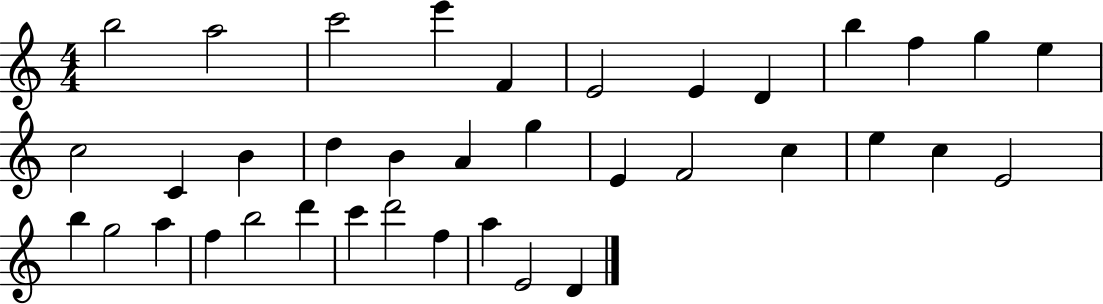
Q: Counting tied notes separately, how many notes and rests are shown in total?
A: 37